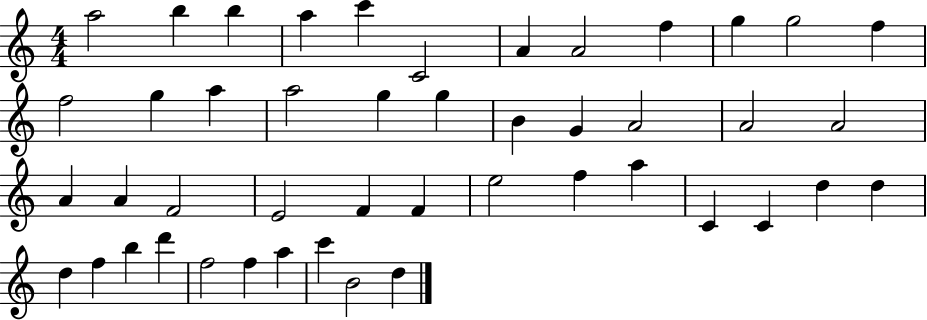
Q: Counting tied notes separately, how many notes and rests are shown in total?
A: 46